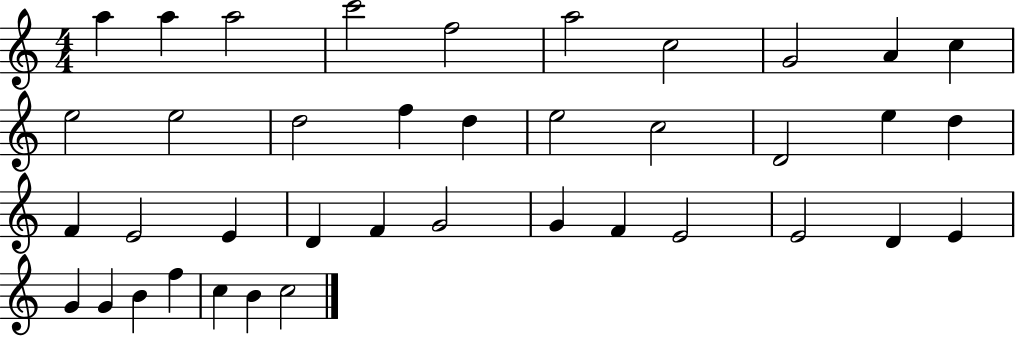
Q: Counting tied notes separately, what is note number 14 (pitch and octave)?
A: F5